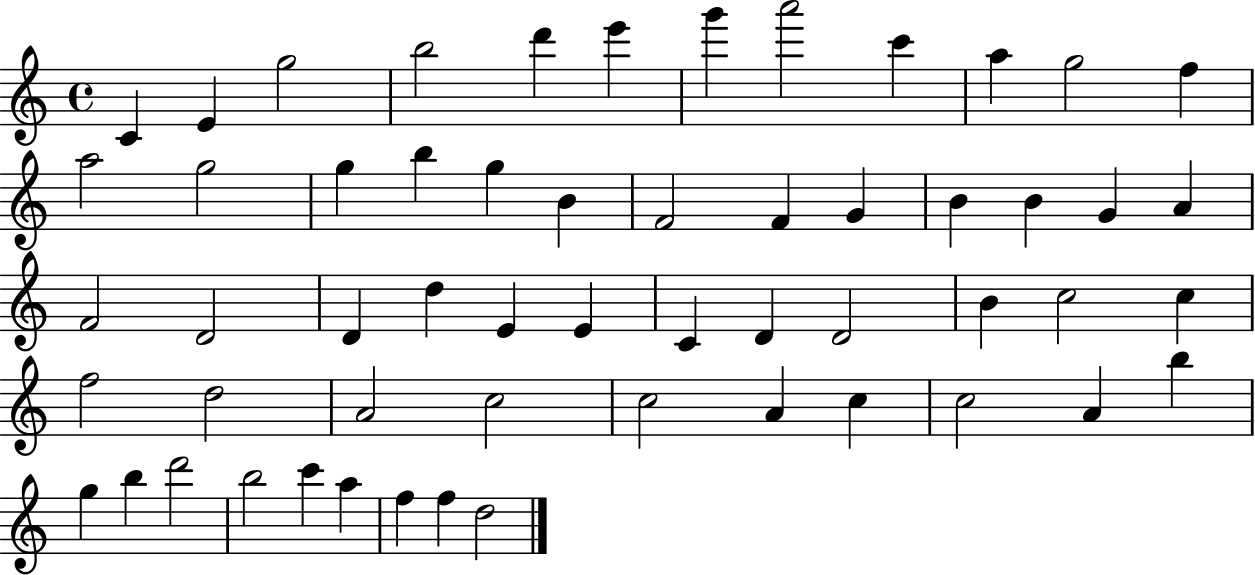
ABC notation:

X:1
T:
M:C
L:1/8
K:C
C2 E2 g4 | b4 d'2 e'2 | g'2 a'4 c'2 | a2 g4 f2 |
a4 g4 | g2 b2 g2 B2 | F4 F2 G2 | B2 B2 G2 A2 |
F4 D4 | D2 d2 E2 E2 | C2 D2 D4 | B2 c4 c2 |
f4 d4 | A4 c4 | c4 A2 c2 | c4 A2 b2 |
g2 b2 d'4 | b4 c'2 a2 | f2 f2 d4 |]